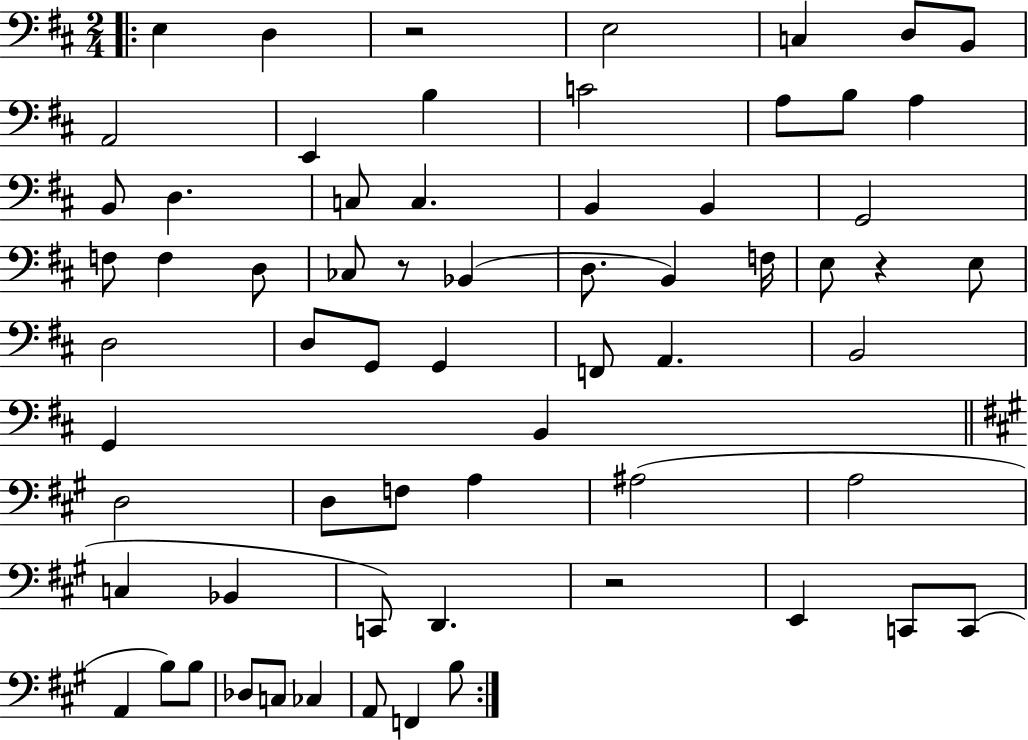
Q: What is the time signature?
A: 2/4